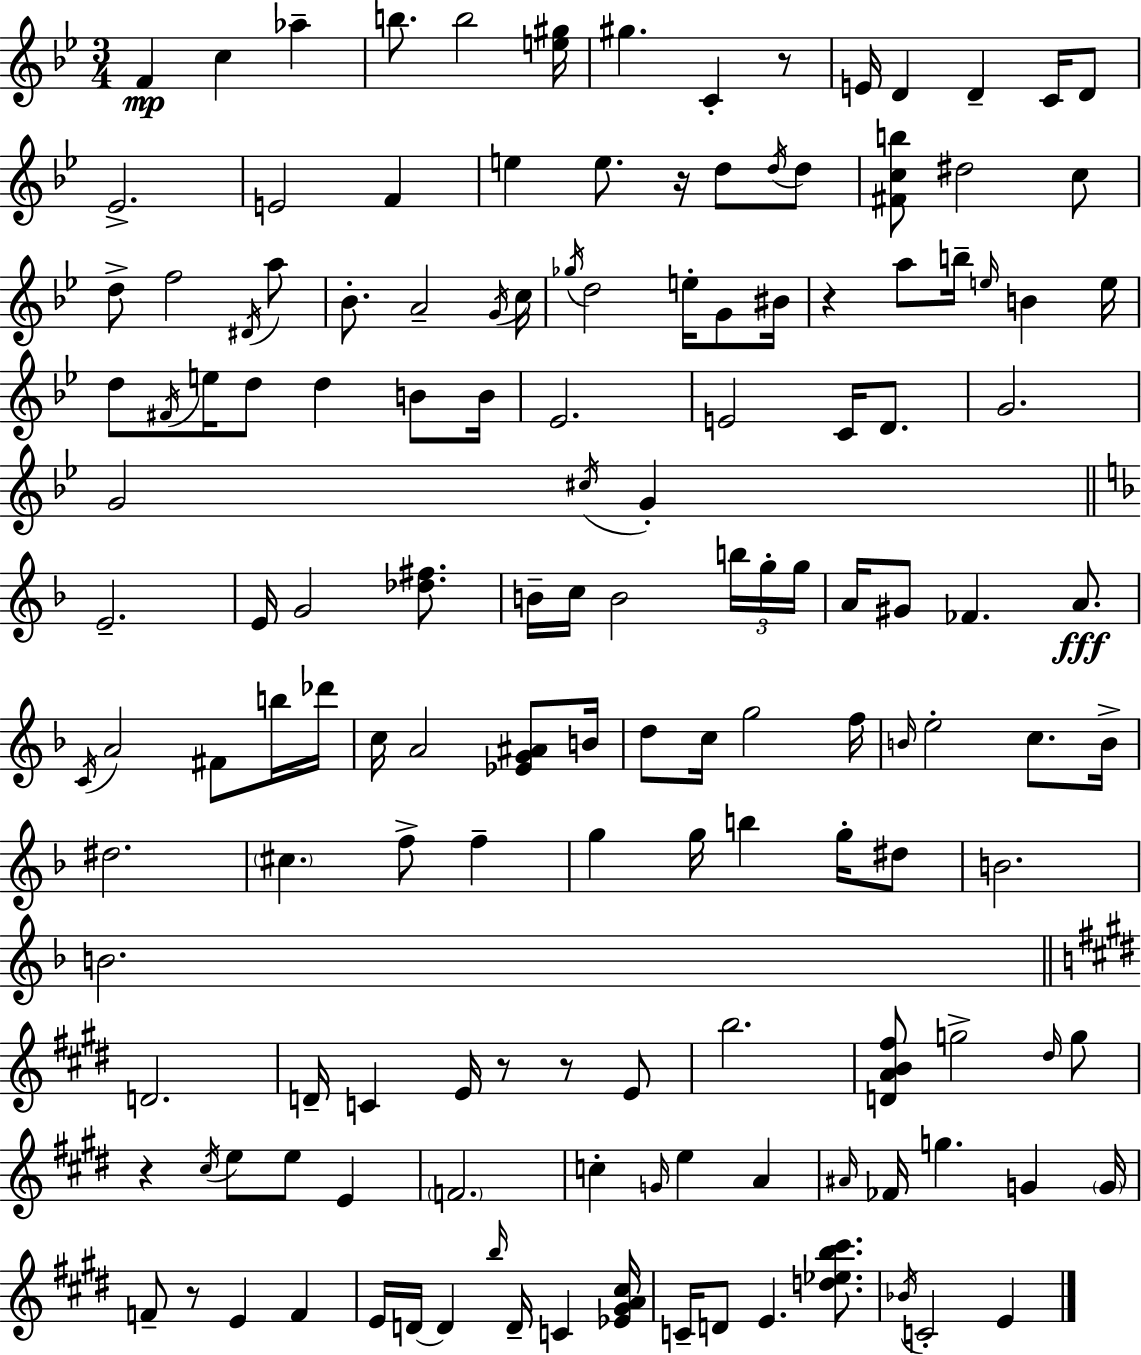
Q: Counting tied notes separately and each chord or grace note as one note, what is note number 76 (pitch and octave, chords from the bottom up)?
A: Db6